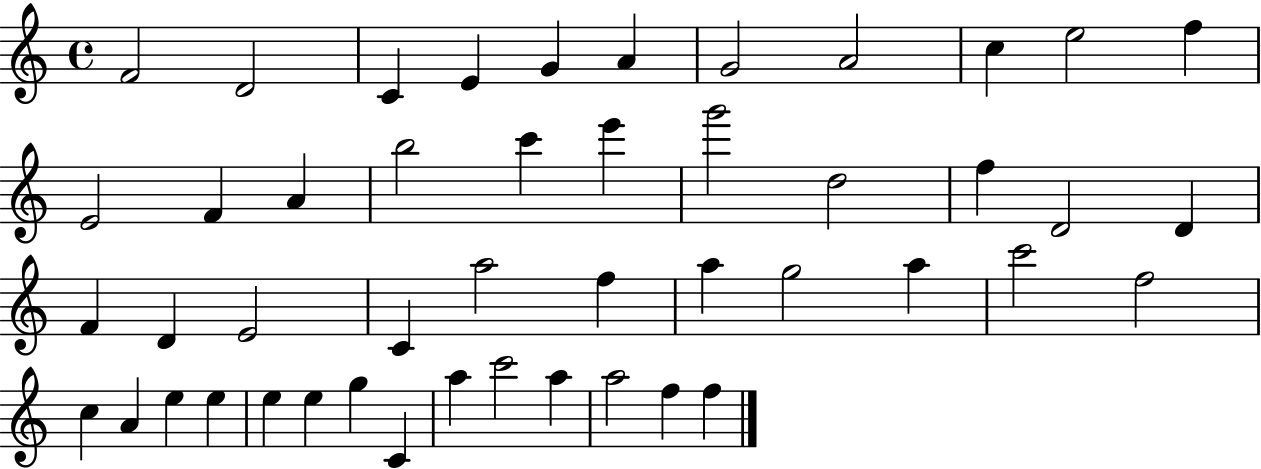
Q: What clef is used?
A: treble